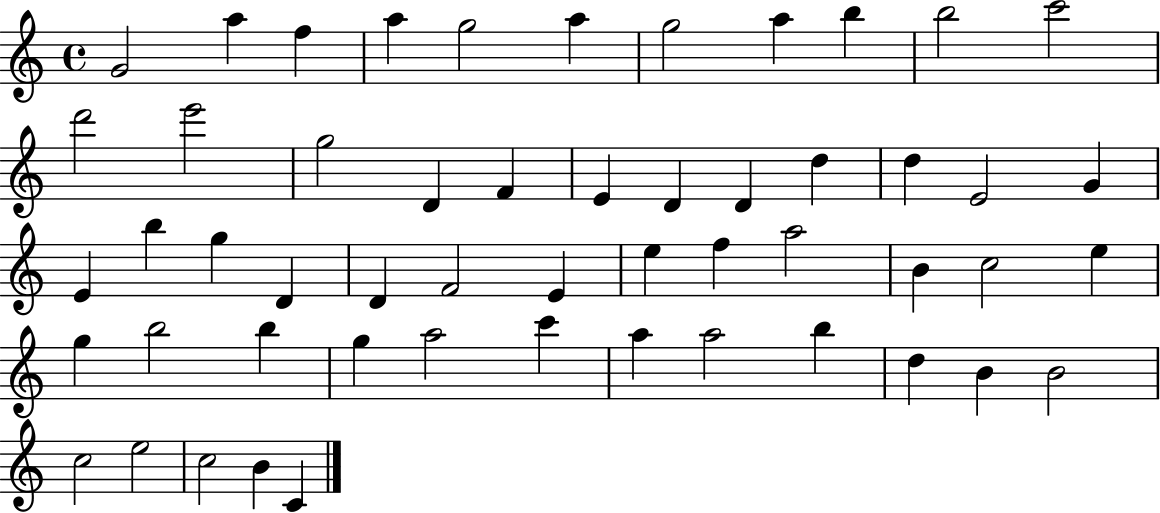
{
  \clef treble
  \time 4/4
  \defaultTimeSignature
  \key c \major
  g'2 a''4 f''4 | a''4 g''2 a''4 | g''2 a''4 b''4 | b''2 c'''2 | \break d'''2 e'''2 | g''2 d'4 f'4 | e'4 d'4 d'4 d''4 | d''4 e'2 g'4 | \break e'4 b''4 g''4 d'4 | d'4 f'2 e'4 | e''4 f''4 a''2 | b'4 c''2 e''4 | \break g''4 b''2 b''4 | g''4 a''2 c'''4 | a''4 a''2 b''4 | d''4 b'4 b'2 | \break c''2 e''2 | c''2 b'4 c'4 | \bar "|."
}